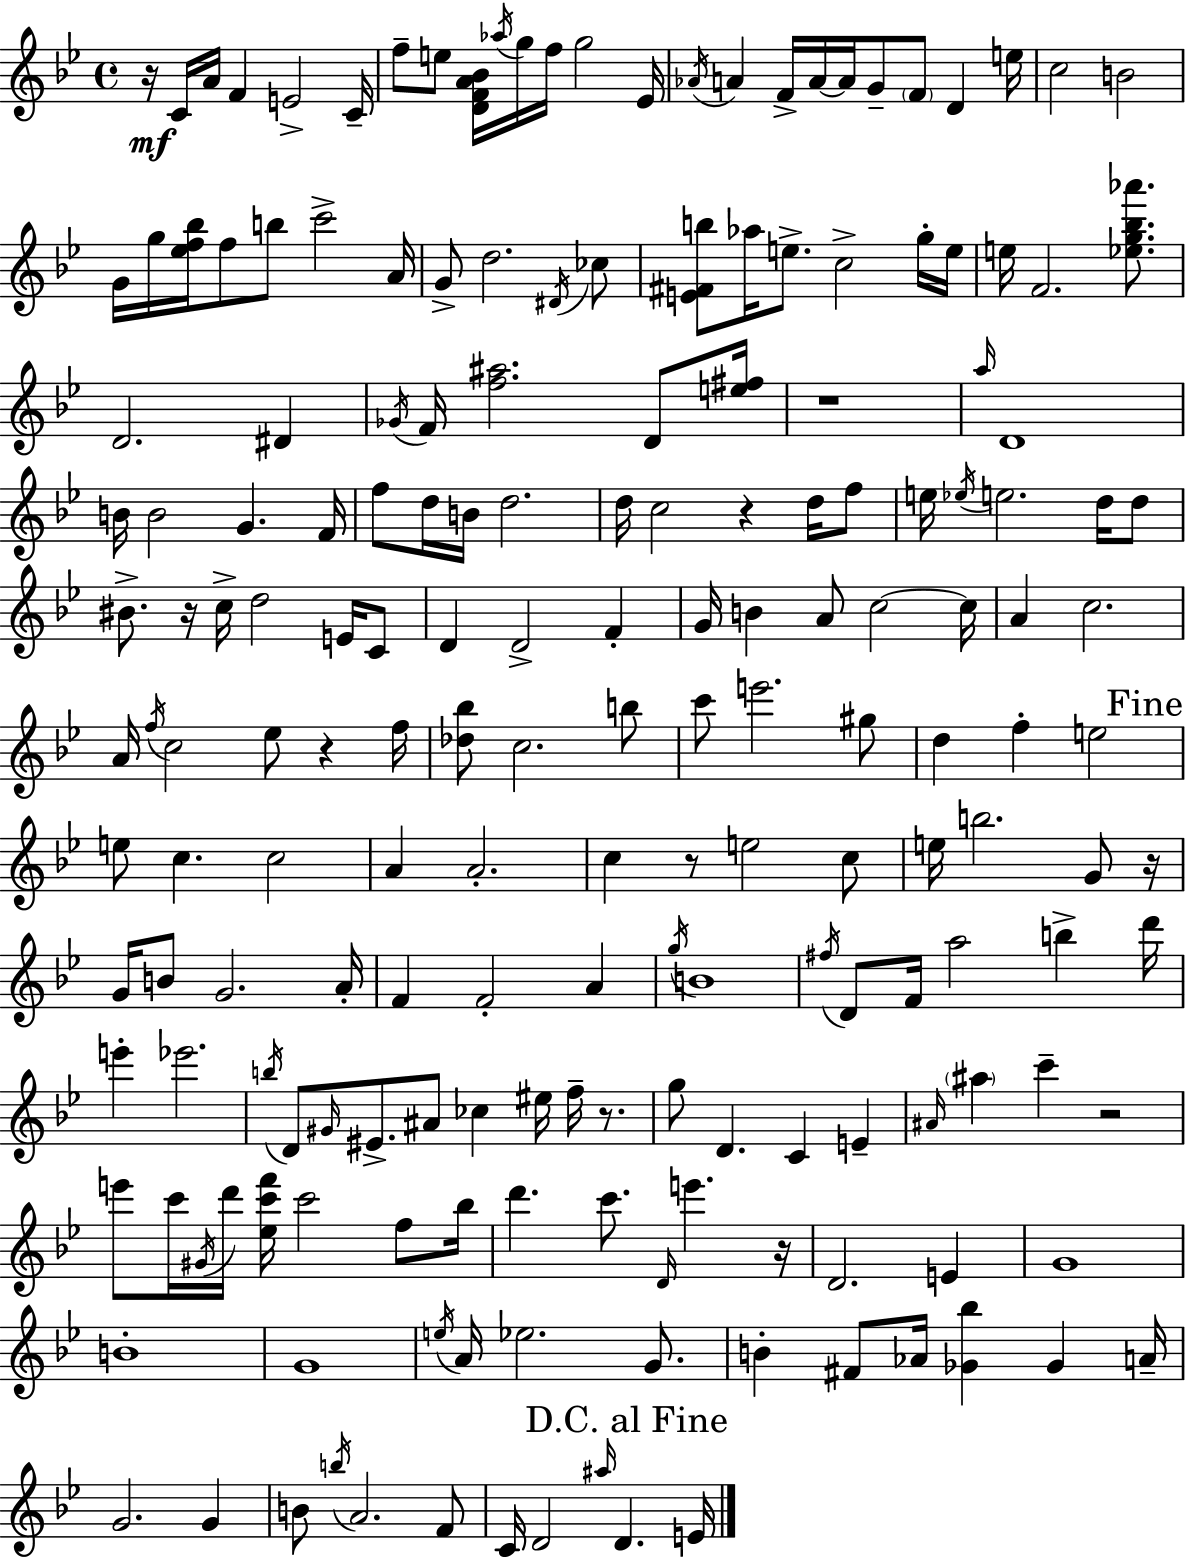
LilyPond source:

{
  \clef treble
  \time 4/4
  \defaultTimeSignature
  \key g \minor
  r16\mf c'16 a'16 f'4 e'2-> c'16-- | f''8-- e''8 <d' f' a' bes'>16 \acciaccatura { aes''16 } g''16 f''16 g''2 ees'16 | \acciaccatura { aes'16 } a'4 f'16-> a'16~ a'16 g'8-- \parenthesize f'8 d'4 e''16 | c''2 b'2 | \break g'16 g''16 <ees'' f'' bes''>16 f''8 b''8 c'''2-> a'16 | g'8-> d''2. \acciaccatura { dis'16 } ces''8 | <e' fis' b''>8 aes''16 e''8.-> c''2-> g''16-. e''16 | e''16 f'2. <ees'' g'' bes'' aes'''>8. | \break d'2. dis'4 | \acciaccatura { ges'16 } f'16 <f'' ais''>2. d'8 <e'' fis''>16 | r1 | \grace { a''16 } d'1 | \break b'16 b'2 g'4. f'16 | f''8 d''16 b'16 d''2. | d''16 c''2 r4 d''16 f''8 | e''16 \acciaccatura { ees''16 } e''2. d''16 d''8 | \break bis'8.-> r16 c''16-> d''2 e'16 c'8 | d'4 d'2-> f'4-. | g'16 b'4 a'8 c''2~ c''16 | a'4 c''2. | \break a'16 \acciaccatura { f''16 } c''2 ees''8 r4 f''16 | <des'' bes''>8 c''2. b''8 | c'''8 e'''2. gis''8 | d''4 f''4-. e''2 | \break \once \override Score.RehearsalMark.break-visibility = #begin-of-line-invisible \once \override Score.RehearsalMark.self-alignment-X = #RIGHT \mark "Fine" e''8 c''4. c''2 | a'4 a'2.-. | c''4 r8 e''2 c''8 | e''16 b''2. g'8 r16 | \break g'16 b'8 g'2. a'16-. | f'4 f'2-. a'4 | \acciaccatura { g''16 } b'1 | \acciaccatura { fis''16 } d'8 f'16 a''2 b''4-> d'''16 | \break e'''4-. ees'''2. | \acciaccatura { b''16 } d'8 \grace { gis'16 } eis'8.-> ais'8 ces''4 eis''16 f''16-- r8. | g''8 d'4. c'4 e'4-- | \grace { ais'16 } \parenthesize ais''4 c'''4-- r2 | \break e'''8 c'''16 \acciaccatura { gis'16 } d'''16 <ees'' c''' f'''>16 c'''2 f''8 bes''16 | d'''4. c'''8. \grace { d'16 } e'''4. r16 | d'2. e'4 | g'1 | \break b'1-. | g'1 | \acciaccatura { e''16 } a'16 ees''2. g'8. | b'4-. fis'8 aes'16 <ges' bes''>4 ges'4 a'16-- | \break g'2. g'4 | b'8 \acciaccatura { b''16 } a'2. f'8 | c'16 d'2 \grace { ais''16 } d'4. e'16 | \once \override Score.RehearsalMark.break-visibility = #begin-of-line-invisible \once \override Score.RehearsalMark.self-alignment-X = #RIGHT \mark "D.C. al Fine" \bar "|."
}